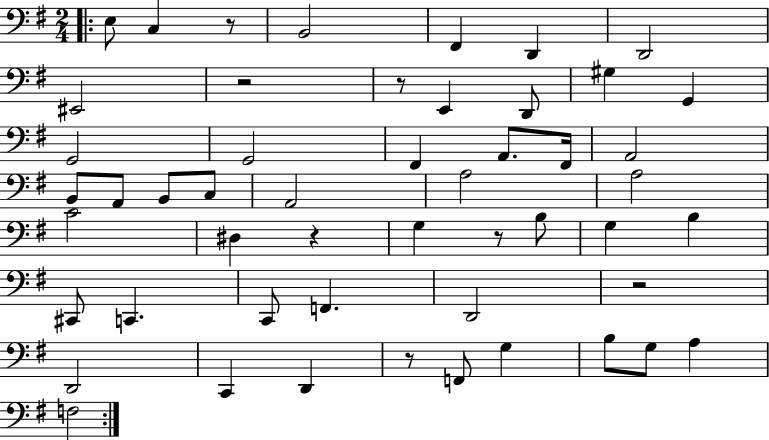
E3/e C3/q R/e B2/h F#2/q D2/q D2/h E#2/h R/h R/e E2/q D2/e G#3/q G2/q G2/h G2/h F#2/q A2/e. F#2/s A2/h B2/e A2/e B2/e C3/e A2/h A3/h A3/h C4/h D#3/q R/q G3/q R/e B3/e G3/q B3/q C#2/e C2/q. C2/e F2/q. D2/h R/h D2/h C2/q D2/q R/e F2/e G3/q B3/e G3/e A3/q F3/h